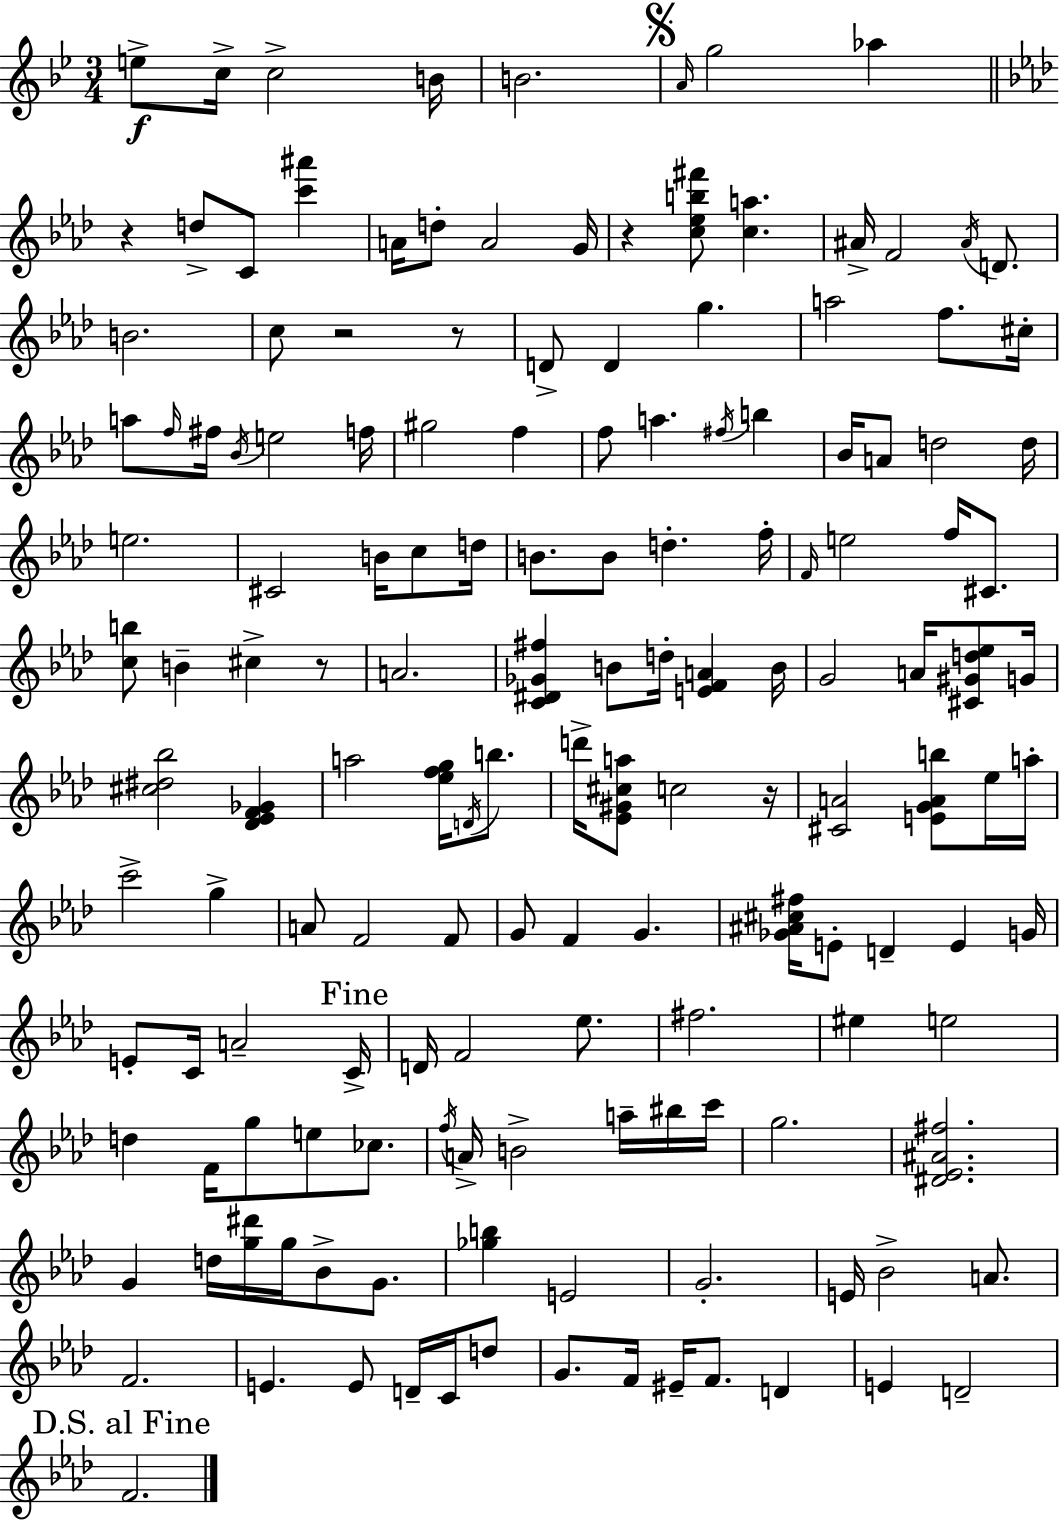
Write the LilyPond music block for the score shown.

{
  \clef treble
  \numericTimeSignature
  \time 3/4
  \key bes \major
  e''8->\f c''16-> c''2-> b'16 | b'2. | \mark \markup { \musicglyph "scripts.segno" } \grace { a'16 } g''2 aes''4 | \bar "||" \break \key aes \major r4 d''8-> c'8 <c''' ais'''>4 | a'16 d''8-. a'2 g'16 | r4 <c'' ees'' b'' fis'''>8 <c'' a''>4. | ais'16-> f'2 \acciaccatura { ais'16 } d'8. | \break b'2. | c''8 r2 r8 | d'8-> d'4 g''4. | a''2 f''8. cis''16-. | \break a''8 \grace { f''16 } fis''16 \acciaccatura { bes'16 } e''2 f''16 | gis''2 f''4 | f''8 a''4. \acciaccatura { fis''16 } b''4 | bes'16 a'8 d''2 d''16 | \break e''2. | cis'2 b'16 c''8 d''16 | b'8. b'8 d''4.-. f''16-. | \grace { f'16 } e''2 f''16 cis'8. | \break <c'' b''>8 b'4-- cis''4-> r8 | a'2. | <c' dis' ges' fis''>4 b'8 d''16-. <e' f' a'>4 b'16 | g'2 a'16 <cis' gis' d'' ees''>8 g'16 | \break <cis'' dis'' bes''>2 <des' ees' f' ges'>4 | a''2 <ees'' f'' g''>16 \acciaccatura { d'16 } b''8. | d'''16-> <ees' gis' cis'' a''>8 c''2 r16 | <cis' a'>2 <e' g' a' b''>8 ees''16 a''16-. | \break c'''2-> g''4-> | a'8 f'2 f'8 | g'8 f'4 g'4. | <ges' ais' cis'' fis''>16 e'8-. d'4-- e'4 g'16 | \break e'8-. c'16 a'2-- c'16-> | \once \override Score.RehearsalMark.break-visibility = #begin-of-line-invisible \once \override Score.RehearsalMark.self-alignment-X = #RIGHT \mark "Fine" d'16 f'2 ees''8. | fis''2. | eis''4 e''2 | \break d''4 f'16 g''8 e''8 ces''8. | \acciaccatura { f''16 } a'16-> b'2-> a''16-- bis''16 c'''16 | g''2. | <dis' ees' ais' fis''>2. | \break g'4 d''16 <g'' dis'''>16 g''16 bes'8-> g'8. | <ges'' b''>4 e'2 | g'2.-. | e'16 bes'2-> a'8. | \break f'2. | e'4. e'8 d'16-- c'16 d''8 | g'8. f'16 eis'16-- f'8. d'4 | e'4 d'2-- | \break f'2. | \once \override Score.RehearsalMark.break-visibility = #begin-of-line-invisible \once \override Score.RehearsalMark.self-alignment-X = #RIGHT \mark "D.S. al Fine" \bar "|."
}